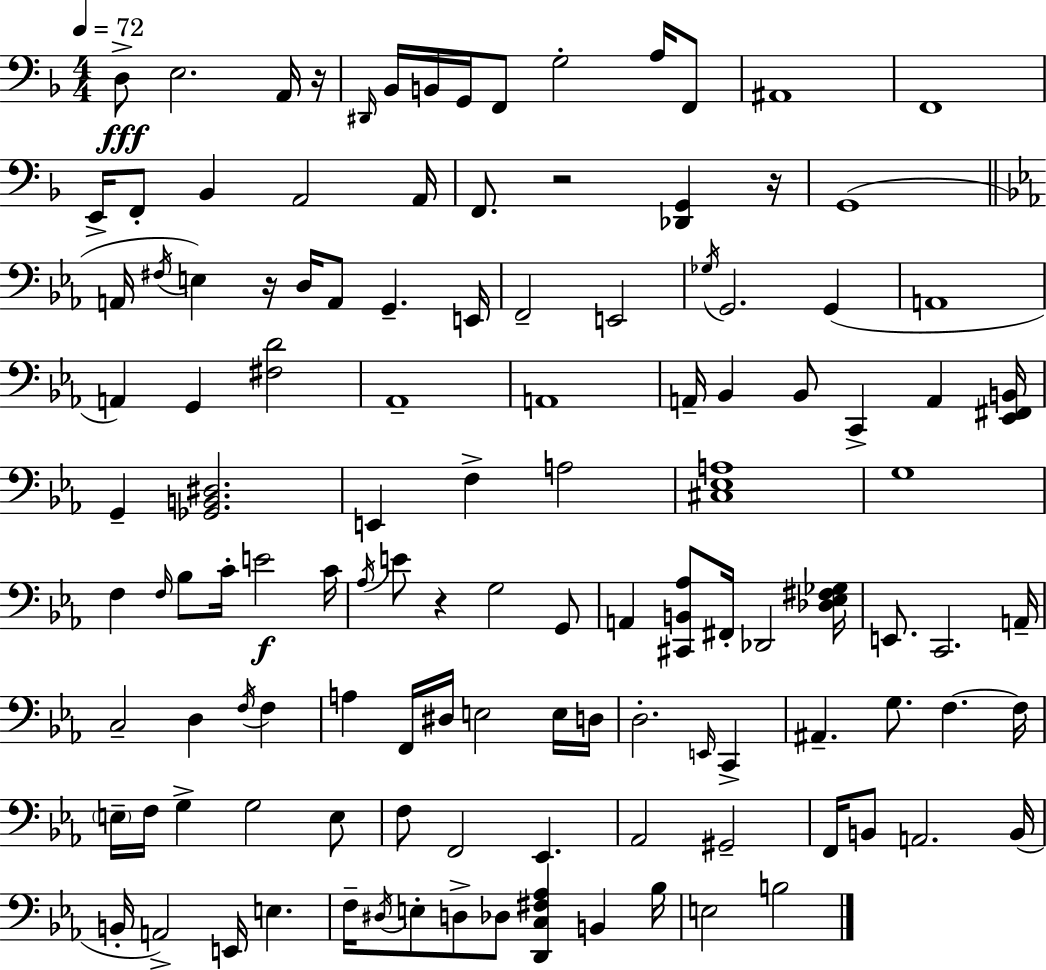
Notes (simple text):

D3/e E3/h. A2/s R/s {D#2/s} Bb2/s B2/s G2/s F2/e G3/h A3/s F2/e A#2/w F2/w E2/s F2/e Bb2/q A2/h A2/s F2/e. R/h [Db2,G2]/q R/s G2/w A2/s {F#3/s} E3/q R/s D3/s A2/e G2/q. E2/s F2/h E2/h {Gb3/s} G2/h. G2/q A2/w A2/q G2/q [F#3,D4]/h Ab2/w A2/w A2/s Bb2/q Bb2/e C2/q A2/q [Eb2,F#2,B2]/s G2/q [Gb2,B2,D#3]/h. E2/q F3/q A3/h [C#3,Eb3,A3]/w G3/w F3/q {F3/s} Bb3/e C4/s E4/h C4/s {Ab3/s} E4/e R/q G3/h G2/e A2/q [C#2,B2,Ab3]/e F#2/s Db2/h [Db3,Eb3,F#3,Gb3]/s E2/e. C2/h. A2/s C3/h D3/q {F3/s} F3/q A3/q F2/s D#3/s E3/h E3/s D3/s D3/h. {E2/s} C2/q A#2/q. G3/e. F3/q. F3/s E3/s F3/s G3/q G3/h E3/e F3/e F2/h Eb2/q. Ab2/h G#2/h F2/s B2/e A2/h. B2/s B2/s A2/h E2/s E3/q. F3/s {D#3/s} E3/e D3/e Db3/e [D2,C3,F#3,Ab3]/q B2/q Bb3/s E3/h B3/h